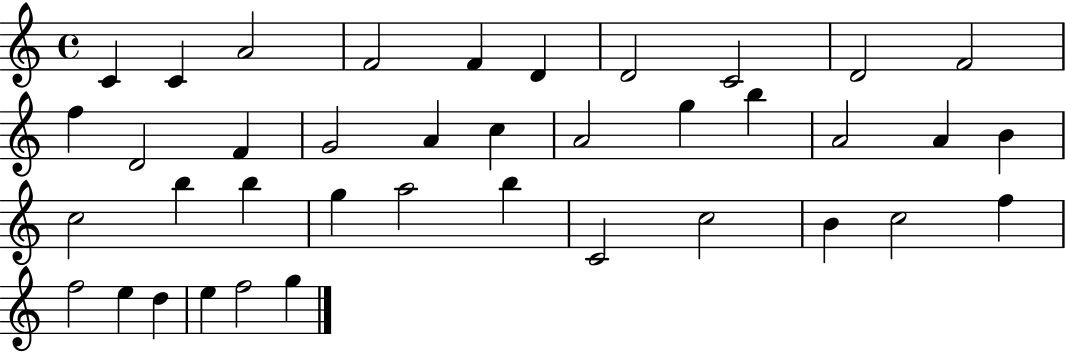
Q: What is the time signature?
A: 4/4